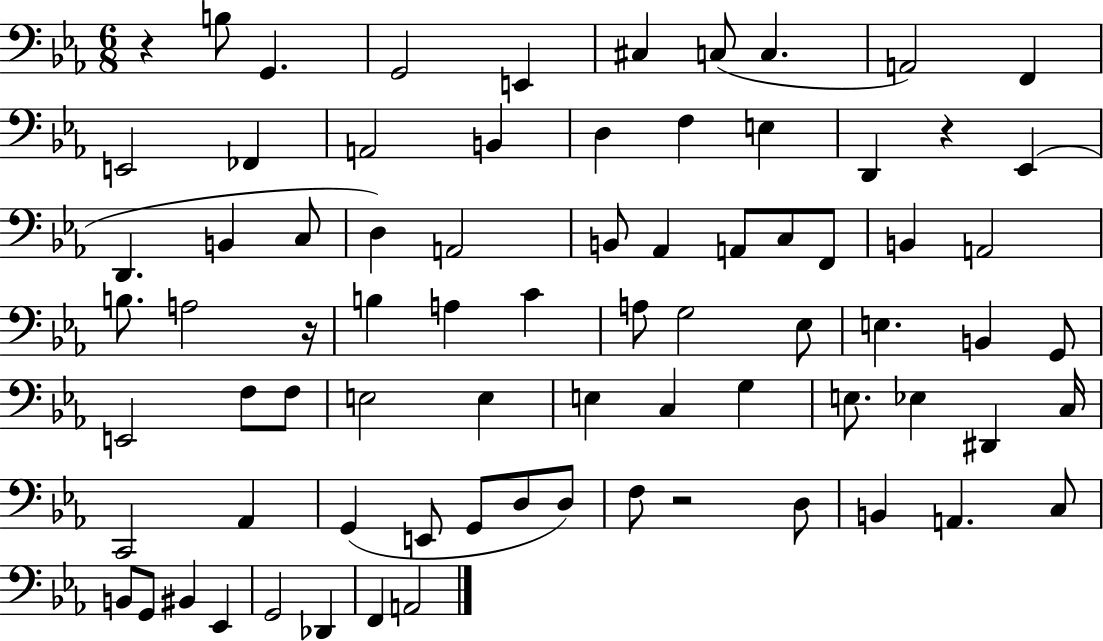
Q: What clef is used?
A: bass